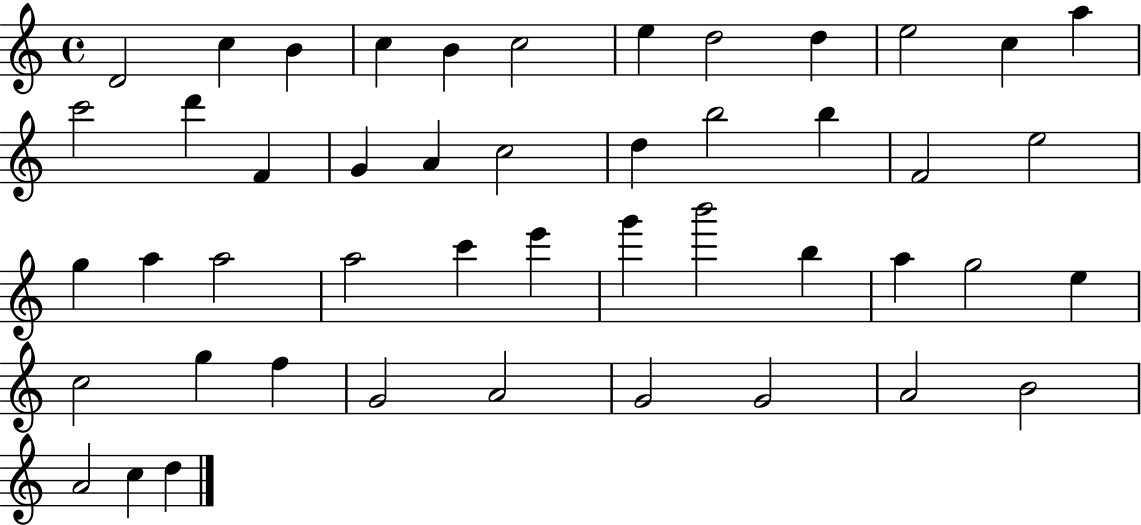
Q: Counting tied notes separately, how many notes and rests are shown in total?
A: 47